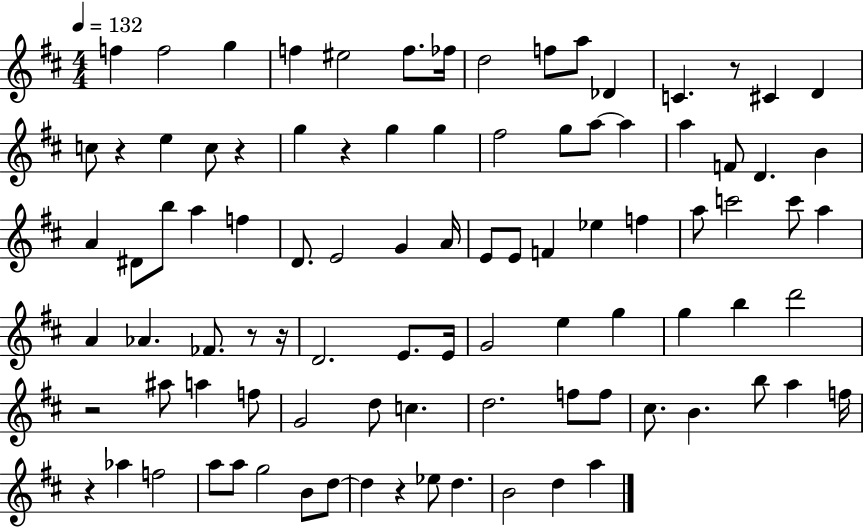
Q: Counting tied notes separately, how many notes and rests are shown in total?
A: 94